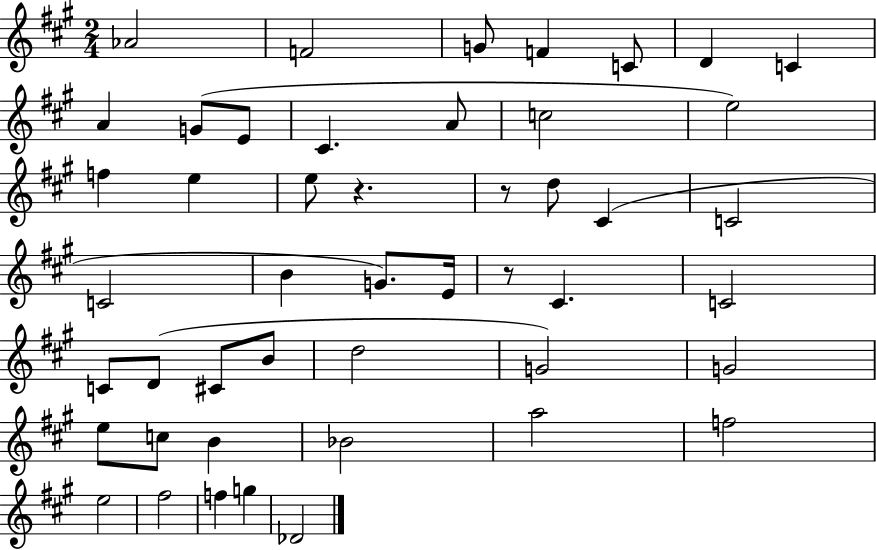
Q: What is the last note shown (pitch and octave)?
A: Db4